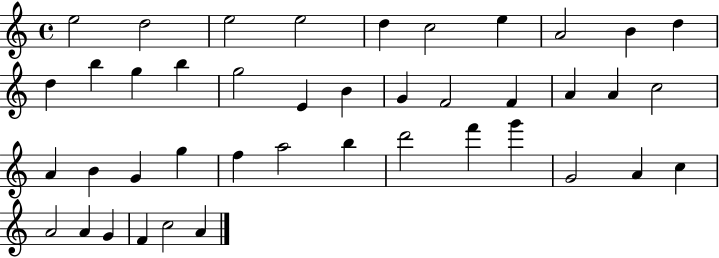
E5/h D5/h E5/h E5/h D5/q C5/h E5/q A4/h B4/q D5/q D5/q B5/q G5/q B5/q G5/h E4/q B4/q G4/q F4/h F4/q A4/q A4/q C5/h A4/q B4/q G4/q G5/q F5/q A5/h B5/q D6/h F6/q G6/q G4/h A4/q C5/q A4/h A4/q G4/q F4/q C5/h A4/q